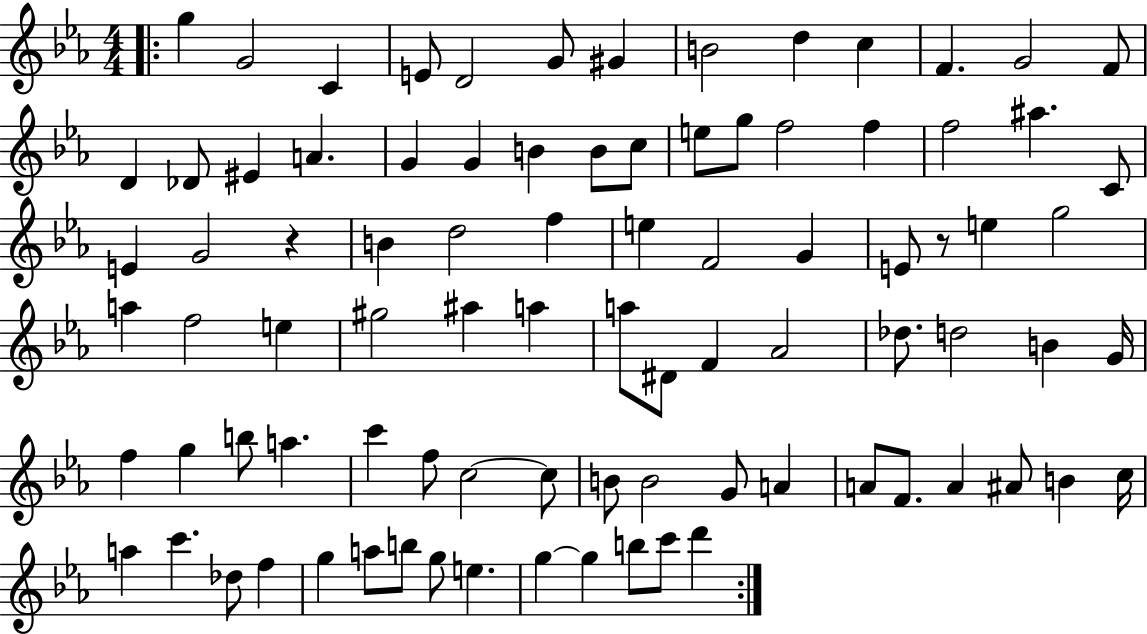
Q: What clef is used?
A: treble